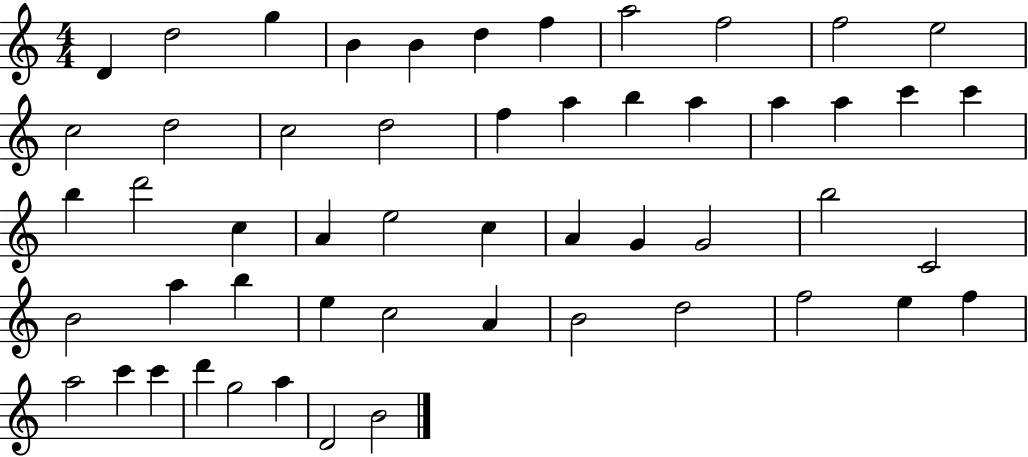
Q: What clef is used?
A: treble